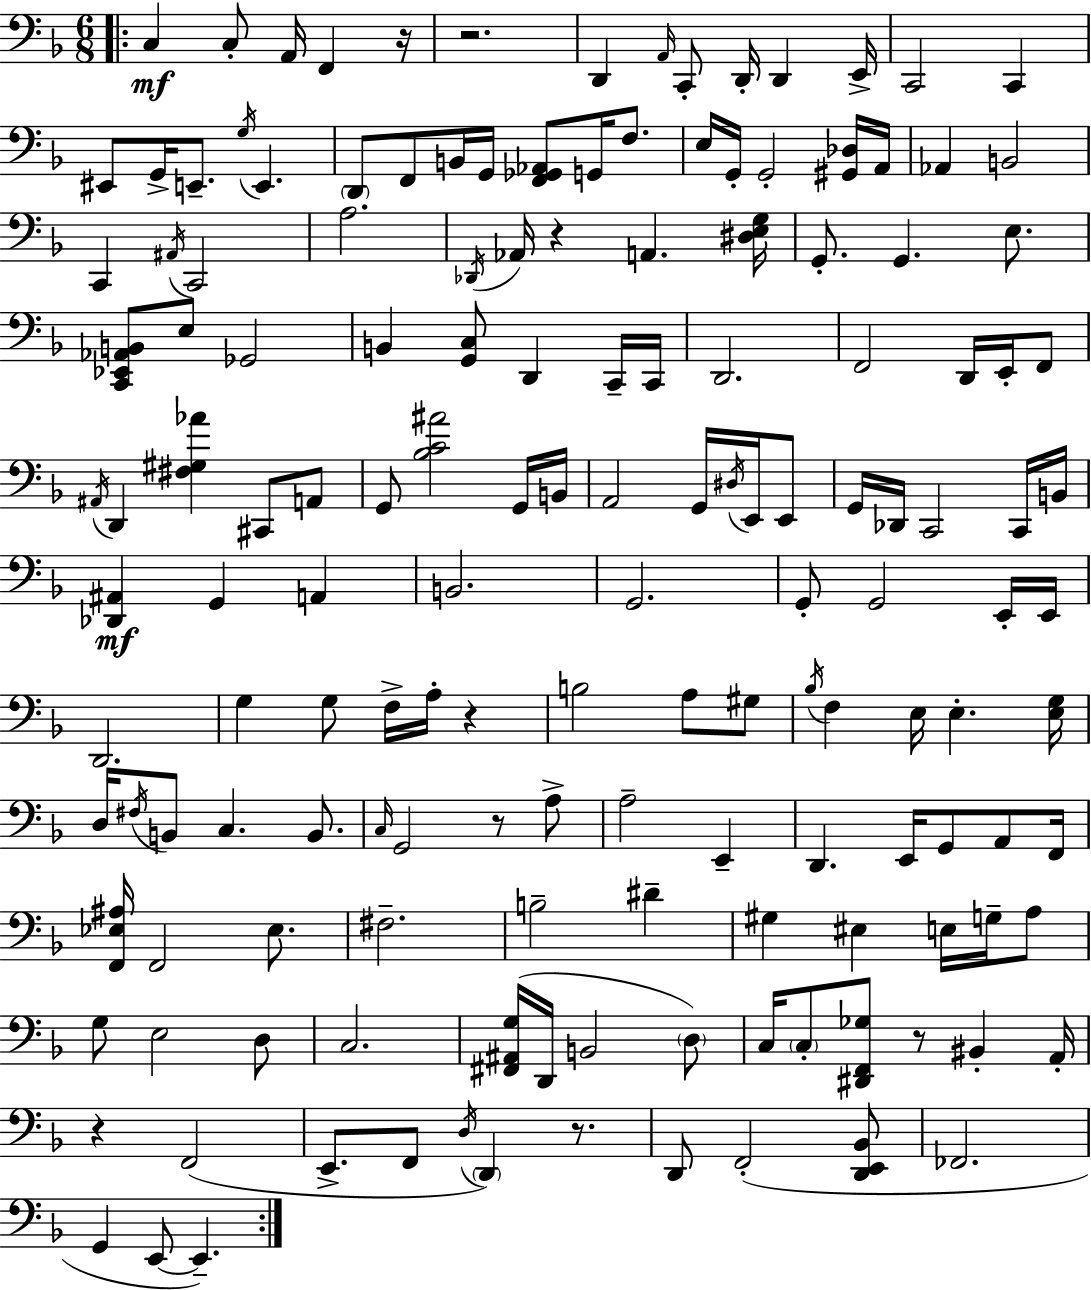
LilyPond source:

{
  \clef bass
  \numericTimeSignature
  \time 6/8
  \key d \minor
  \repeat volta 2 { \bar ".|:" c4\mf c8-. a,16 f,4 r16 | r2. | d,4 \grace { a,16 } c,8-. d,16-. d,4 e,16-> | c,2 c,4 | \break eis,8 g,16-> e,8.-- \acciaccatura { g16 } e,4. | \parenthesize d,8 f,8 b,16 g,16 <f, ges, aes,>8 g,16 f8. | e16 g,16-. g,2-. <gis, des>16 a,16 | aes,4 b,2 | \break c,4 \acciaccatura { ais,16 } c,2 | a2. | \acciaccatura { des,16 } aes,16 r4 a,4. <dis e g>16 | g,8.-. g,4. e8. | \break <c, ees, aes, b,>8 e8 ges,2 | b,4 <g, c>8 d,4 c,16-- c,16 | d,2. | f,2 d,16 e,16-. f,8 | \break \acciaccatura { ais,16 } d,4 <fis gis aes'>4 cis,8 a,8 | g,8 <bes c' ais'>2 g,16 b,16 | a,2 g,16 \acciaccatura { dis16 } e,16 e,8 | g,16 des,16 c,2 c,16 b,16 | \break <des, ais,>4\mf g,4 a,4 | b,2. | g,2. | g,8-. g,2 e,16-. e,16 | \break d,2. | g4 g8 f16-> a16-. r4 | b2 a8 gis8 | \acciaccatura { bes16 } f4 e16 e4.-. <e g>16 | \break d16 \acciaccatura { fis16 } b,8 c4. b,8. | \grace { c16 } g,2 r8 a8-> | a2-- e,4-- | d,4. e,16 g,8 a,8 f,16 | \break <f, ees ais>16 f,2 ees8. | fis2.-- | b2-- dis'4-- | gis4 eis4 e16 g16-- a8 | \break g8 e2 d8 | c2. | <fis, ais, g>16( d,16 b,2 \parenthesize d8) | c16 \parenthesize c8-. <dis, f, ges>8 r8 bis,4-. a,16-. | \break r4 f,2( | e,8.-> f,8 \acciaccatura { d16 }) \parenthesize d,4 r8. | d,8 f,2-.( <d, e, bes,>8 | fes,2. | \break g,4 e,8~ e,4.--) | }
}